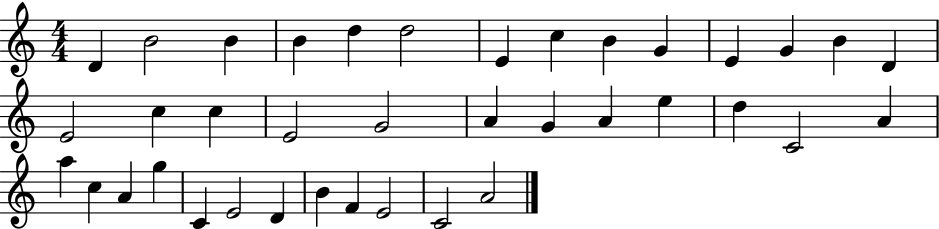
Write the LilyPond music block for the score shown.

{
  \clef treble
  \numericTimeSignature
  \time 4/4
  \key c \major
  d'4 b'2 b'4 | b'4 d''4 d''2 | e'4 c''4 b'4 g'4 | e'4 g'4 b'4 d'4 | \break e'2 c''4 c''4 | e'2 g'2 | a'4 g'4 a'4 e''4 | d''4 c'2 a'4 | \break a''4 c''4 a'4 g''4 | c'4 e'2 d'4 | b'4 f'4 e'2 | c'2 a'2 | \break \bar "|."
}